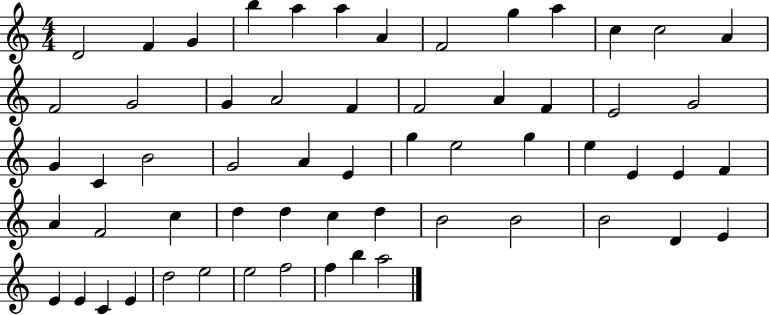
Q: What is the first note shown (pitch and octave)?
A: D4